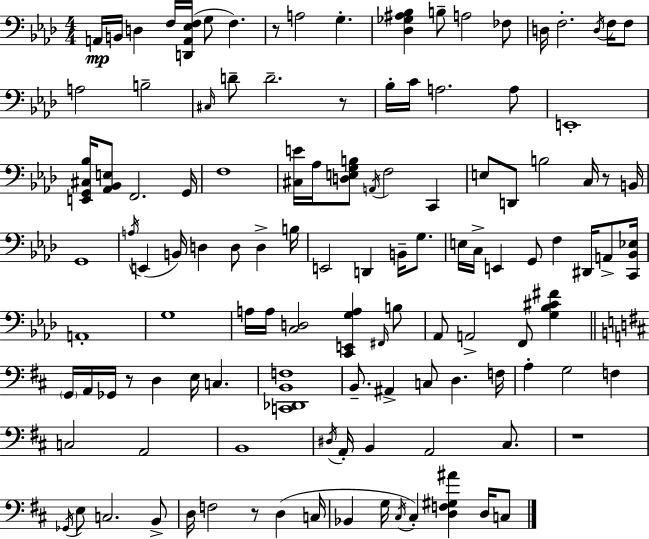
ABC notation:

X:1
T:
M:4/4
L:1/8
K:Fm clef=bass
!mp!=A,,/2 =B,,/2 =D,2 F,/2 ([=D,,=A,,E,F,]/2 G, F,3) | z =A,4 .G,3 | [D,_G,^A,B,]2 !tenuto!=B, =A,4 _F, | =D,/2 .F,6 {/=D,/2} F,/2 F, |
=A,4 !tenuto!=B,4 | {^C,/2} !tenuto!=D !tenuto!=D6 z | .B,/2 C/2 =A,6 =A, | .=E,,8 |
[=E,,G,,^C,B,]/2 [A,,B,,=E,] F,,6 G,,/2 | F,8 | [^C,=E]/2 A,/2 [=D,=E,G,=B,] {/=A,,/2} F,4 =C,,2 | =E, =D,, =B,4 C,/2 z =B,,/2 |
G,,8 | {/=A,/2} (=E,,2 =B,,/2) =D,2 =D, !accent!=D,2 =B,/2 | =E,,4 =D,,2 !tenuto!=B,,/2 G,3/2 | =E,/2 !accent!C,/2 =E,,2 G,, F,2 ^D,,/2 !accent!=A,, [C,,B,,_E,]/2 |
.=A,,8 | G,8 | =A,/2 =A,/2 [C,=D,]4 [C,,=E,,G,=A,]2 {^F,,/2} =B, | A,, !accent!=A,,4 F,, [G,B,^C^F]2 ||
K:D clef=bass
G,,/2 A,,/2 _G,,/2 z D,2 E,/2 =C,3 | [=C,,_D,,B,,=F,]8 | !tenuto!B,,3/2 !accent!^A,,2 =C, D,3 =F,/2 | .A,2 G,4 =F,2 |
=C,4 A,,4 | B,,8 | {/^D,/2} .A,,/2 B,,2 A,,4 C,3/2 | z8 |
{/_G,,/2} E, =C,6 !accent!B,, | D,/2 =F,4 z (D,2 =C,/2 | _B,,2 G,/2 {/C,/2} .C,2) [D,=F,^G,^A]2 D,/2 =C, |]